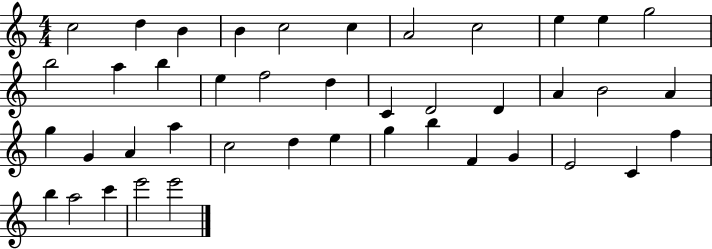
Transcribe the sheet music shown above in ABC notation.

X:1
T:
M:4/4
L:1/8
K:C
c4 d2 B2 | B2 c4 c2 | A4 c4 | e2 e2 g4 |
b4 a2 b2 | e2 f4 d2 | C2 D4 D2 | A2 B4 A2 |
g2 G2 A2 a2 | c4 d2 e2 | g2 b2 F2 G2 | E4 C2 f2 |
b2 a4 c'2 | e'4 e'4 |]